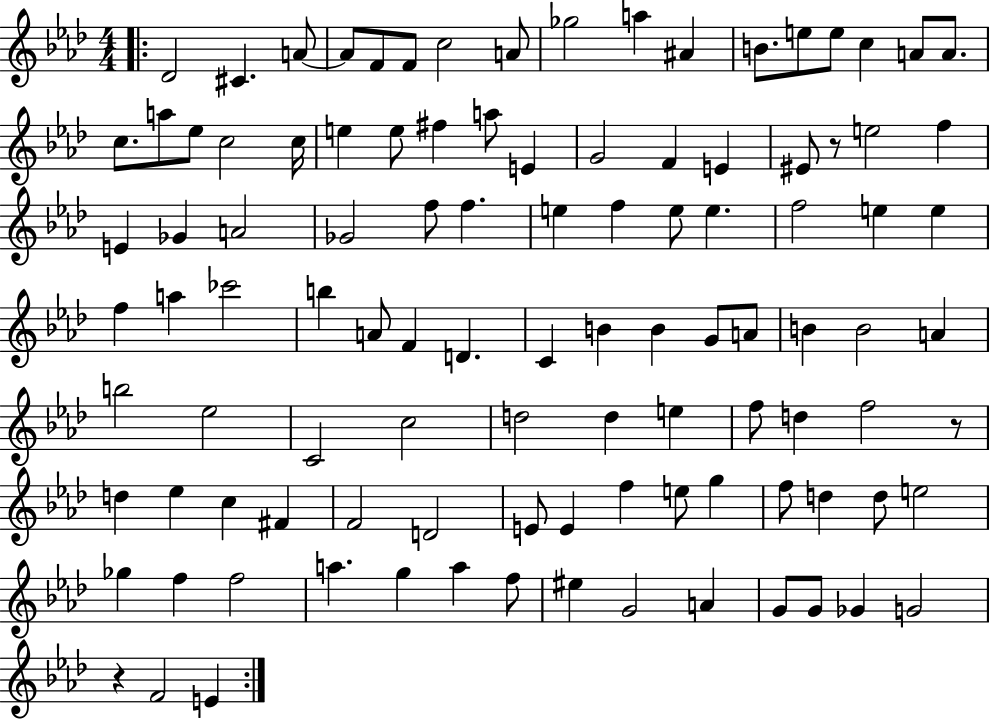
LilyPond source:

{
  \clef treble
  \numericTimeSignature
  \time 4/4
  \key aes \major
  \repeat volta 2 { \bar ".|:" des'2 cis'4. a'8~ | a'8 f'8 f'8 c''2 a'8 | ges''2 a''4 ais'4 | b'8. e''8 e''8 c''4 a'8 a'8. | \break c''8. a''8 ees''8 c''2 c''16 | e''4 e''8 fis''4 a''8 e'4 | g'2 f'4 e'4 | eis'8 r8 e''2 f''4 | \break e'4 ges'4 a'2 | ges'2 f''8 f''4. | e''4 f''4 e''8 e''4. | f''2 e''4 e''4 | \break f''4 a''4 ces'''2 | b''4 a'8 f'4 d'4. | c'4 b'4 b'4 g'8 a'8 | b'4 b'2 a'4 | \break b''2 ees''2 | c'2 c''2 | d''2 d''4 e''4 | f''8 d''4 f''2 r8 | \break d''4 ees''4 c''4 fis'4 | f'2 d'2 | e'8 e'4 f''4 e''8 g''4 | f''8 d''4 d''8 e''2 | \break ges''4 f''4 f''2 | a''4. g''4 a''4 f''8 | eis''4 g'2 a'4 | g'8 g'8 ges'4 g'2 | \break r4 f'2 e'4 | }
}